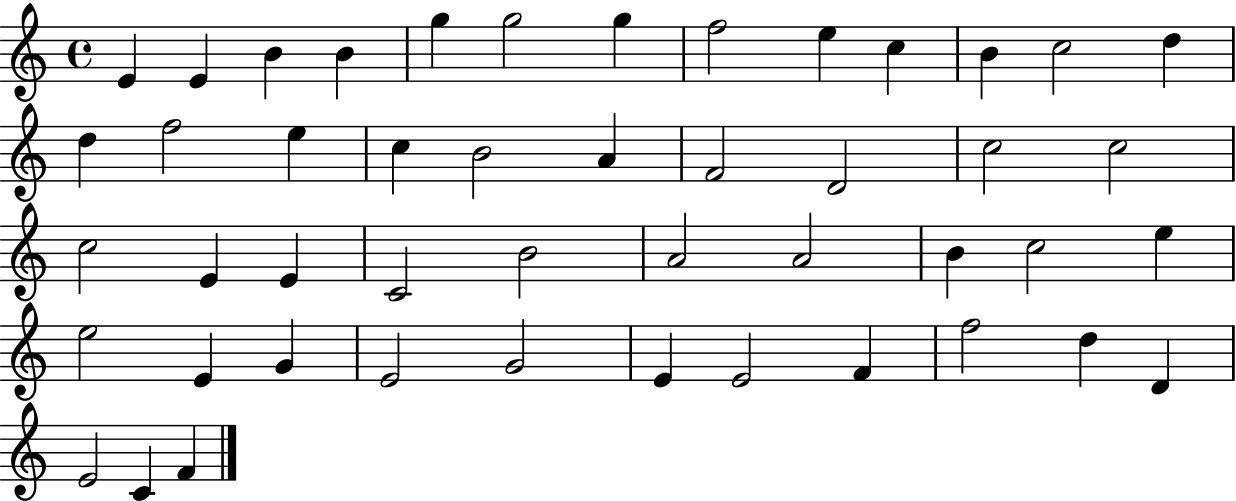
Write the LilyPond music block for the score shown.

{
  \clef treble
  \time 4/4
  \defaultTimeSignature
  \key c \major
  e'4 e'4 b'4 b'4 | g''4 g''2 g''4 | f''2 e''4 c''4 | b'4 c''2 d''4 | \break d''4 f''2 e''4 | c''4 b'2 a'4 | f'2 d'2 | c''2 c''2 | \break c''2 e'4 e'4 | c'2 b'2 | a'2 a'2 | b'4 c''2 e''4 | \break e''2 e'4 g'4 | e'2 g'2 | e'4 e'2 f'4 | f''2 d''4 d'4 | \break e'2 c'4 f'4 | \bar "|."
}